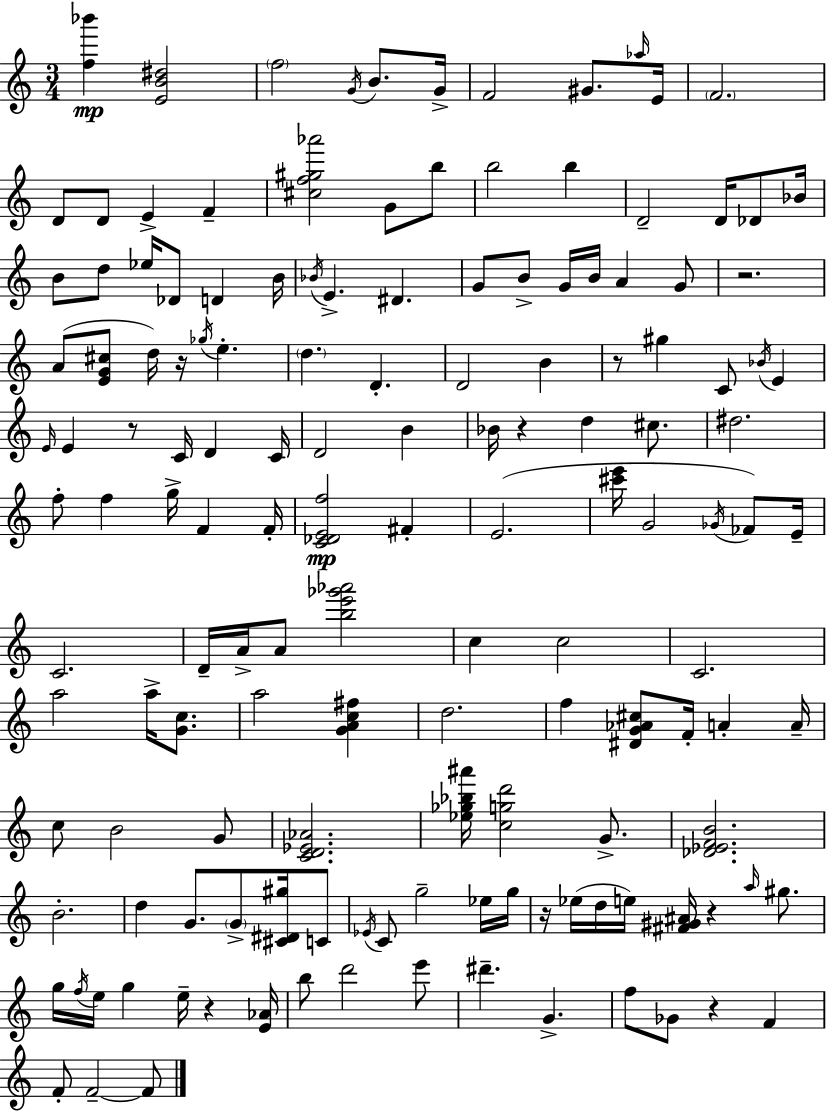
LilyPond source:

{
  \clef treble
  \numericTimeSignature
  \time 3/4
  \key a \minor
  <f'' bes'''>4\mp <e' b' dis''>2 | \parenthesize f''2 \acciaccatura { g'16 } b'8. g'16-> | f'2 gis'8. \grace { aes''16 } e'16 | \parenthesize f'2. | \break d'8 d'8 e'4-> f'4-- | <cis'' f'' gis'' aes'''>2 g'8 b''8 | b''2 b''4 | d'2-- d'16 des'8 bes'16 | \break b'8 d''8 ees''16 des'8 d'4 b'16 | \acciaccatura { bes'16 } e'4.-> dis'4. | g'8 b'8-> g'16 b'16 a'4 g'8 | r2. | \break a'8( <e' g' cis''>8 d''16) r16 \acciaccatura { ges''16 } e''4.-. | \parenthesize d''4. d'4.-. | d'2 b'4 | r8 gis''4 c'8 \acciaccatura { bes'16 } e'4 | \break \grace { e'16 } e'4 r8 c'16 d'4 c'16 | d'2 b'4 | bes'16 r4 d''4 cis''8. | dis''2. | \break f''8-. f''4 g''16-> f'4 f'16-. | <c' des' e' f''>2\mp fis'4-. | e'2.( | <cis''' e'''>16 g'2 \acciaccatura { ges'16 }) fes'8 e'16-- | \break c'2. | d'16-- a'16-> a'8 <b'' e''' ges''' aes'''>2 | c''4 c''2 | c'2. | \break a''2 a''16-> <g' c''>8. | a''2 <g' a' c'' fis''>4 | d''2. | f''4 <dis' g' aes' cis''>8 f'16-. a'4-. a'16-- | \break c''8 b'2 g'8 | <c' d' ees' aes'>2. | <ees'' ges'' bes'' ais'''>16 <c'' g'' d'''>2 g'8.-> | <des' ees' f' b'>2. | \break b'2.-. | d''4 g'8. \parenthesize g'8-> <cis' dis' gis''>16 c'8 | \acciaccatura { ees'16 } c'8 g''2-- ees''16 g''16 | r16 ees''16( d''16 e''16) <fis' gis' ais'>16 r4 \grace { a''16 } gis''8. | \break g''16 \acciaccatura { f''16 } e''16 g''4 e''16-- r4 <e' aes'>16 | b''8 d'''2 e'''8 | dis'''4.-- g'4.-> | f''8 ges'8 r4 f'4 | \break f'8-. f'2--~ f'8 | \bar "|."
}